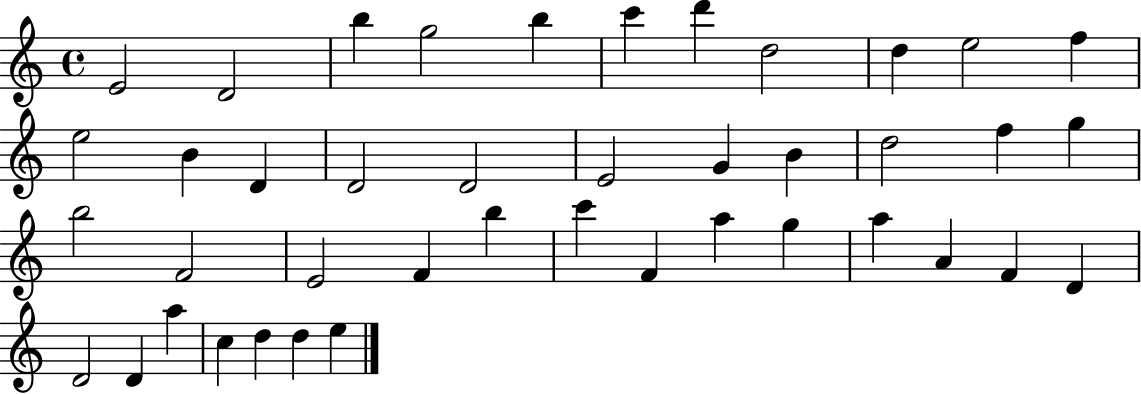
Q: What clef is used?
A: treble